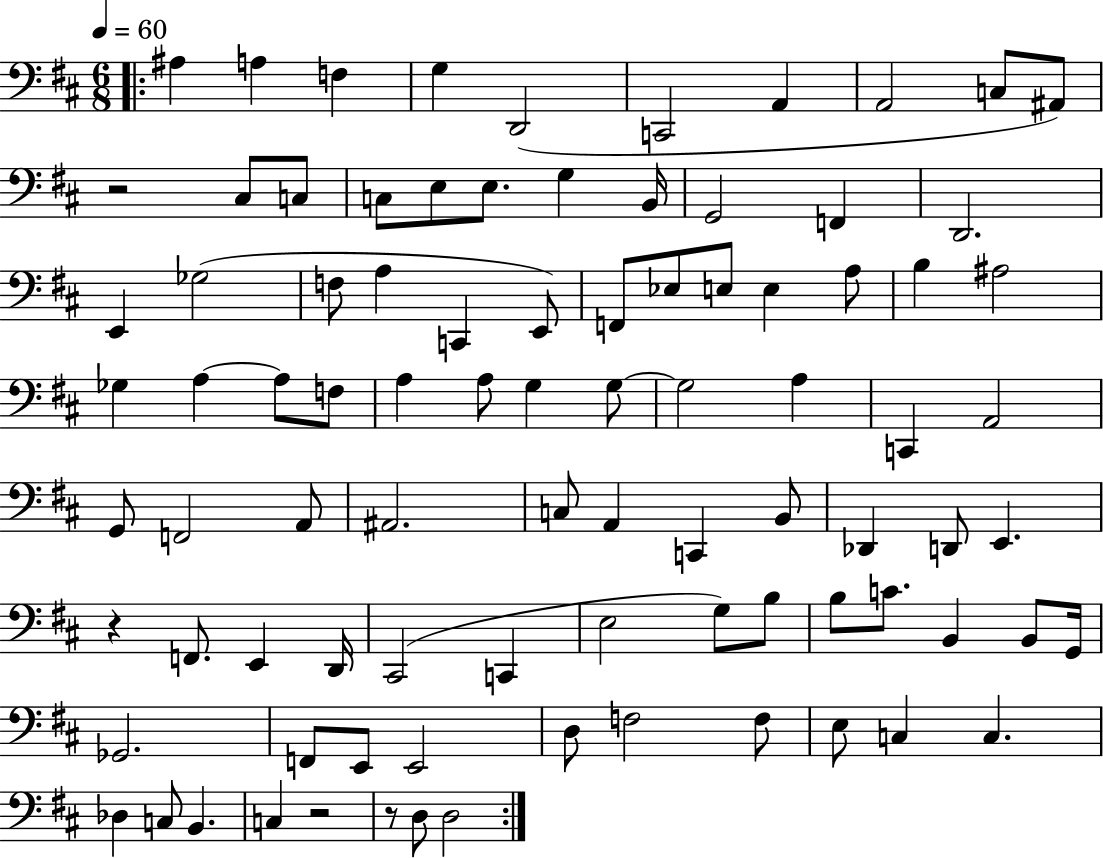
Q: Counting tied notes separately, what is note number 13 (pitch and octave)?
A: C3